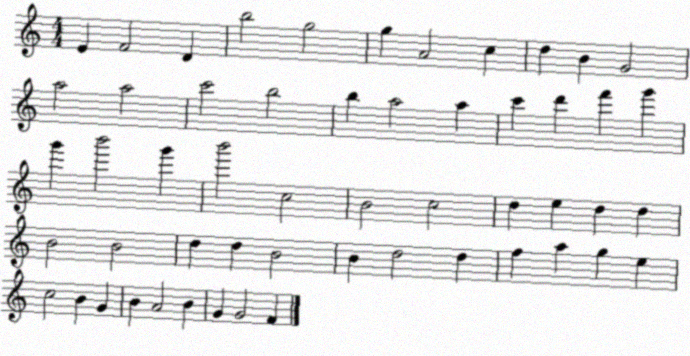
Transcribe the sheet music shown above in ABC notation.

X:1
T:
M:4/4
L:1/8
K:C
E2 F4 D2 | b4 g4 | g2 A4 c2 | d2 B2 G4 |
a4 a4 | c'4 b4 | b2 a4 a2 | c'2 d'2 f'2 g'2 |
g'2 b'4 g'2 | b'4 c4 | B4 c4 | d2 e2 d2 d2 |
B4 B4 | d2 d2 B4 | B2 d4 d2 | f2 a2 g2 e2 |
c4 B2 G2 | B2 A4 B2 | G2 G4 F2 |]